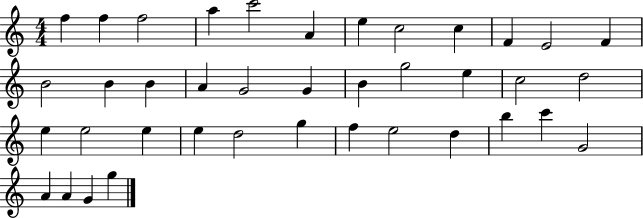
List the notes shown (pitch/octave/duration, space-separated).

F5/q F5/q F5/h A5/q C6/h A4/q E5/q C5/h C5/q F4/q E4/h F4/q B4/h B4/q B4/q A4/q G4/h G4/q B4/q G5/h E5/q C5/h D5/h E5/q E5/h E5/q E5/q D5/h G5/q F5/q E5/h D5/q B5/q C6/q G4/h A4/q A4/q G4/q G5/q